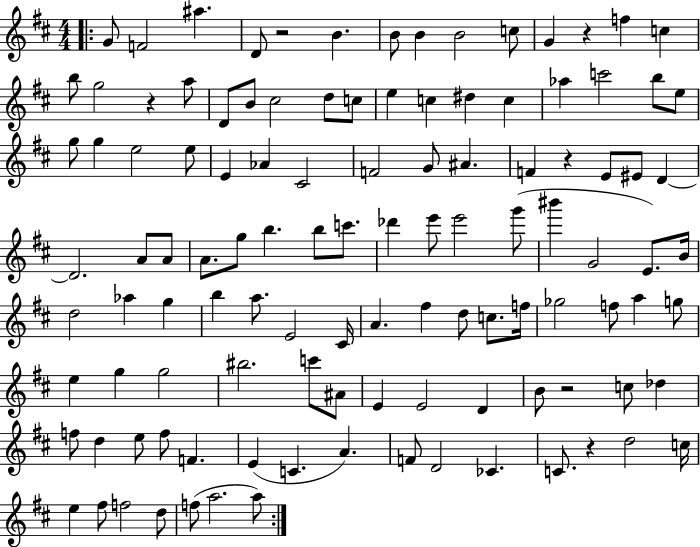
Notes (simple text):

G4/e F4/h A#5/q. D4/e R/h B4/q. B4/e B4/q B4/h C5/e G4/q R/q F5/q C5/q B5/e G5/h R/q A5/e D4/e B4/e C#5/h D5/e C5/e E5/q C5/q D#5/q C5/q Ab5/q C6/h B5/e E5/e G5/e G5/q E5/h E5/e E4/q Ab4/q C#4/h F4/h G4/e A#4/q. F4/q R/q E4/e E#4/e D4/q D4/h. A4/e A4/e A4/e. G5/e B5/q. B5/e C6/e. Db6/q E6/e E6/h G6/e B#6/q G4/h E4/e. B4/s D5/h Ab5/q G5/q B5/q A5/e. E4/h C#4/s A4/q. F#5/q D5/e C5/e. F5/s Gb5/h F5/e A5/q G5/e E5/q G5/q G5/h B#5/h. C6/e A#4/e E4/q E4/h D4/q B4/e R/h C5/e Db5/q F5/e D5/q E5/e F5/e F4/q. E4/q C4/q. A4/q. F4/e D4/h Cb4/q. C4/e. R/q D5/h C5/s E5/q F#5/e F5/h D5/e F5/e A5/h. A5/e